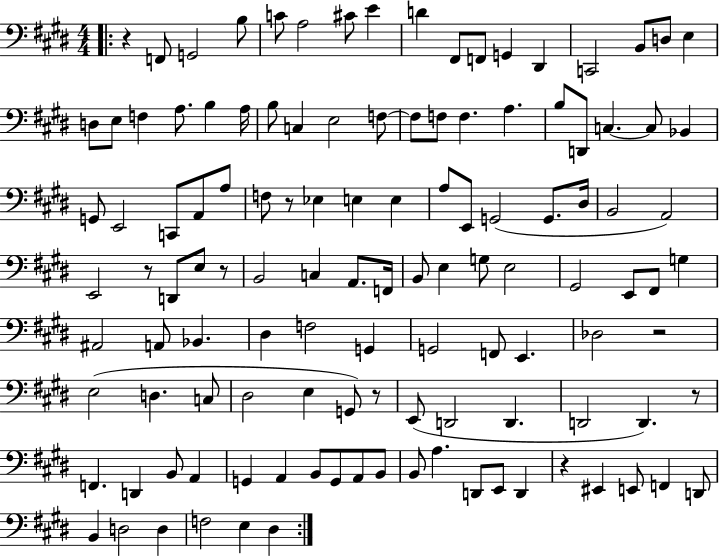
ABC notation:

X:1
T:
M:4/4
L:1/8
K:E clef=bass
|: z2 =F,, =G,,4 B, | =C A,4 ^C E2 | =D2 F,, =F,, =G,,2 ^D,,2 | =C,,4 B,, =D, E,2 |
=D, E, =F,2 A,3/2 B,2 A,/2 | B, =C,2 E,4 =F,- | =F, =F, =F,3 A,3 | B, =D,, =C,3- =C, _B,,2 |
=G,, E,,4 =C,, A,, A, | =F, z _E,2 =E,2 =E,2 | A, E,, (=G,,4 =G,,3/2 D,/2 | B,,4 A,,4) |
E,,4 z =D,, E, z | B,,4 =C,2 A,,3/2 =F,,/2 | B,, E,2 =G, E,4 | G,,4 E,, F,, =G,2 |
^A,,4 =A,, _B,,3 | D,2 =F,4 =G,,2 | =G,,4 =F,, E,,3 | _D,4 z4 |
(E,4 =D,3 =C, | D,4 E,2 =G,,) z | (E,, =D,,4 =D,,3 | =D,,4 =D,,3) z |
=F,,3 =D,,2 B,, A,,2 | =G,,2 A,,2 B,, =G,, A,, B,, | B,, A,3 =D,, E,, =D,,2 | z2 ^E,,2 =E,, =F,,2 =D,, |
B,,2 =D,4 =D,2 | =F,4 E,2 D,2 :|